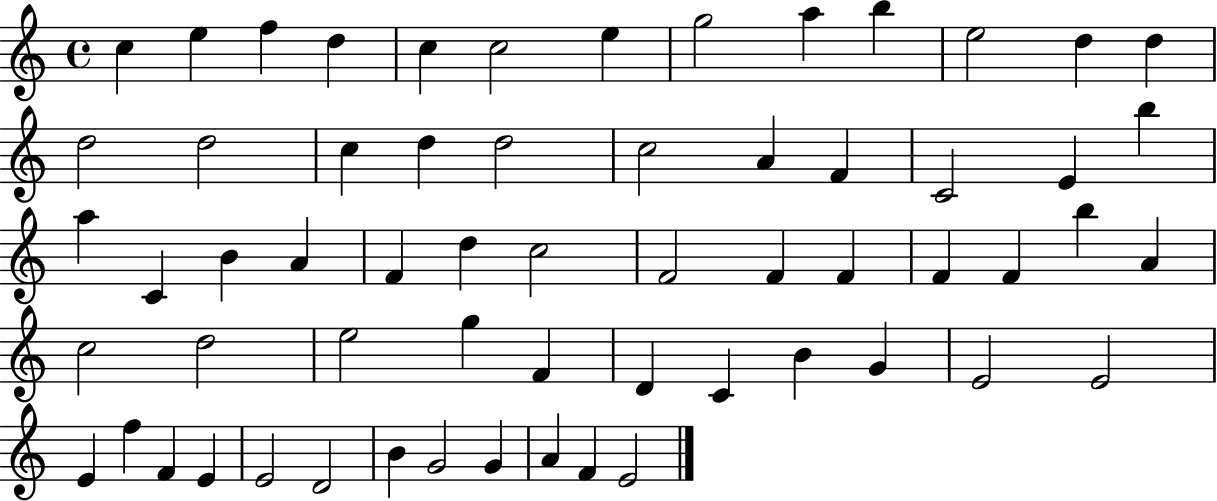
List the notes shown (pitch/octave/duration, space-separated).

C5/q E5/q F5/q D5/q C5/q C5/h E5/q G5/h A5/q B5/q E5/h D5/q D5/q D5/h D5/h C5/q D5/q D5/h C5/h A4/q F4/q C4/h E4/q B5/q A5/q C4/q B4/q A4/q F4/q D5/q C5/h F4/h F4/q F4/q F4/q F4/q B5/q A4/q C5/h D5/h E5/h G5/q F4/q D4/q C4/q B4/q G4/q E4/h E4/h E4/q F5/q F4/q E4/q E4/h D4/h B4/q G4/h G4/q A4/q F4/q E4/h